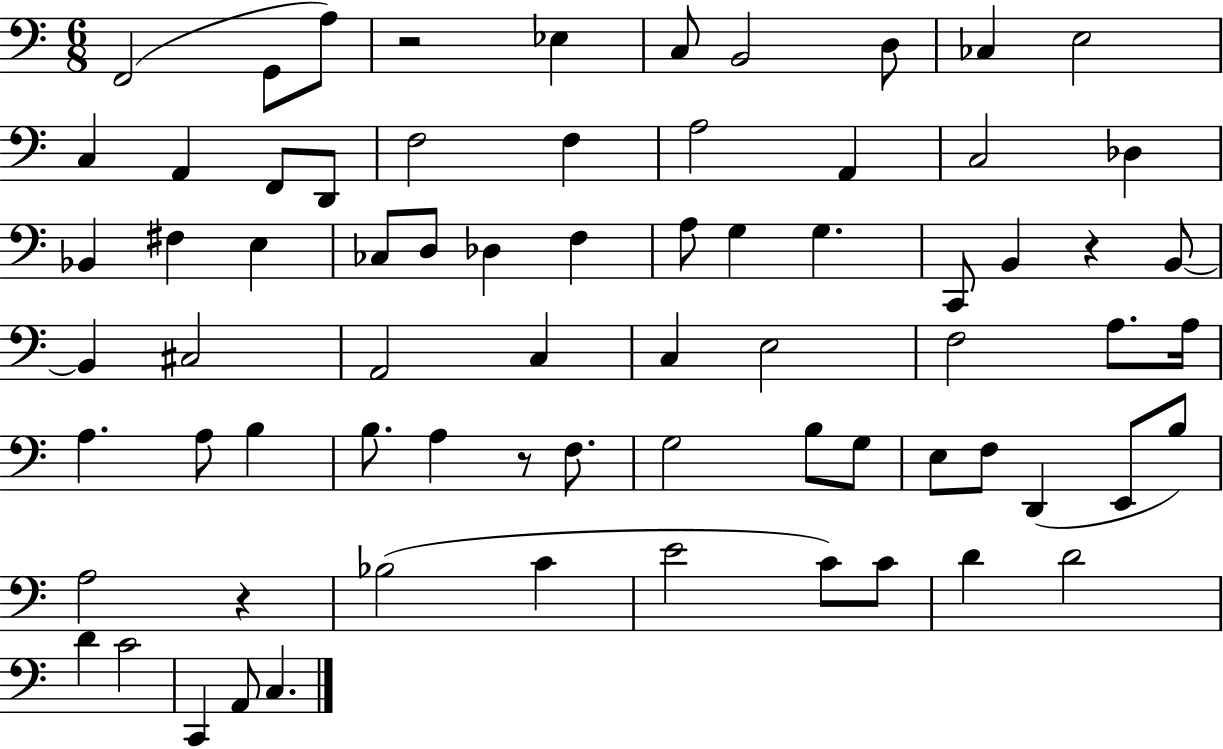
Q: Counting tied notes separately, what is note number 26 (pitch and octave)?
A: F3